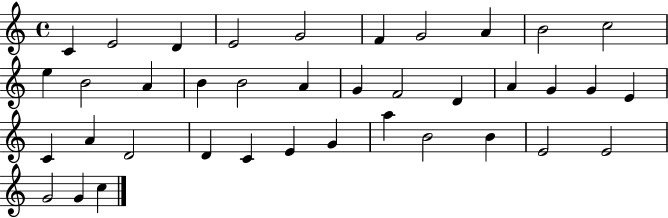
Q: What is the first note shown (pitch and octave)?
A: C4